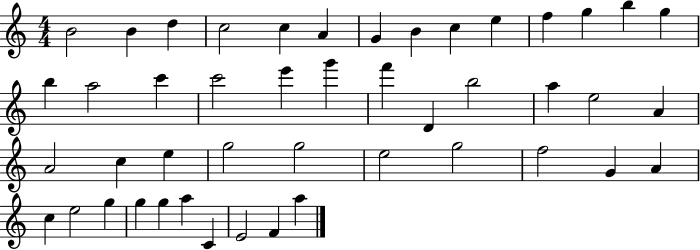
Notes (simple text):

B4/h B4/q D5/q C5/h C5/q A4/q G4/q B4/q C5/q E5/q F5/q G5/q B5/q G5/q B5/q A5/h C6/q C6/h E6/q G6/q F6/q D4/q B5/h A5/q E5/h A4/q A4/h C5/q E5/q G5/h G5/h E5/h G5/h F5/h G4/q A4/q C5/q E5/h G5/q G5/q G5/q A5/q C4/q E4/h F4/q A5/q